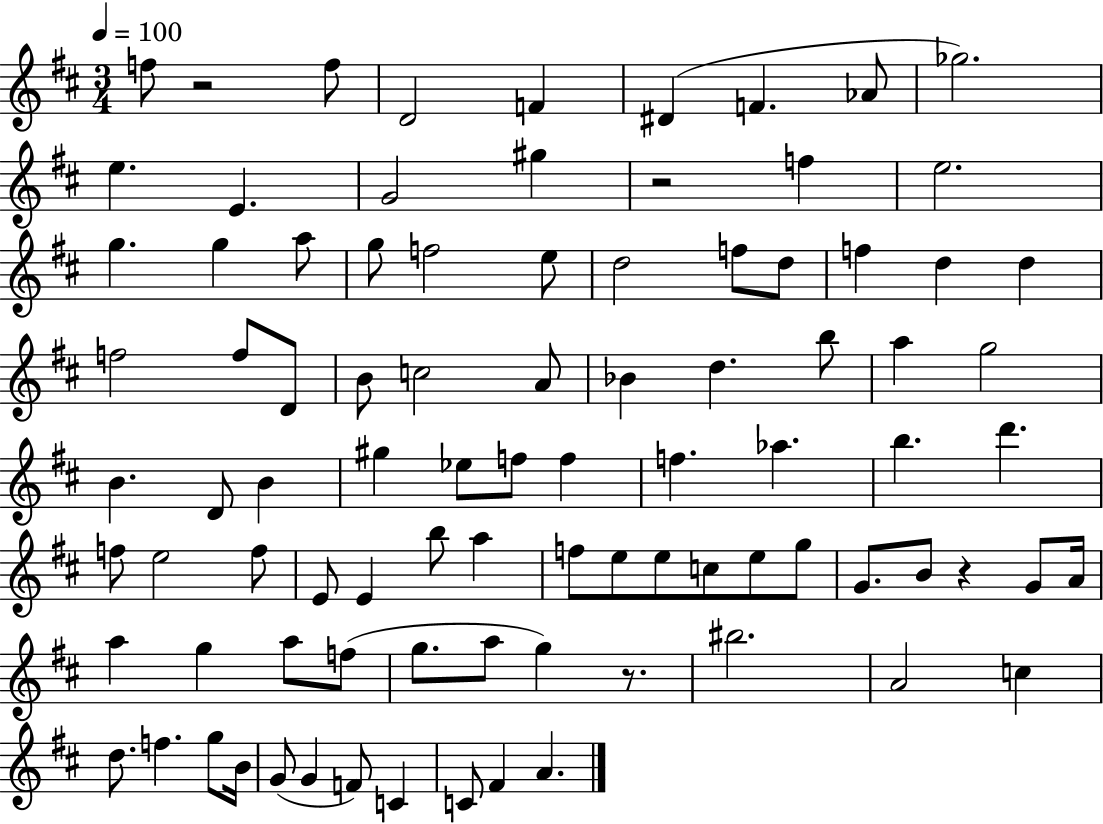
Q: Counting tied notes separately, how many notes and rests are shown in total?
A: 90